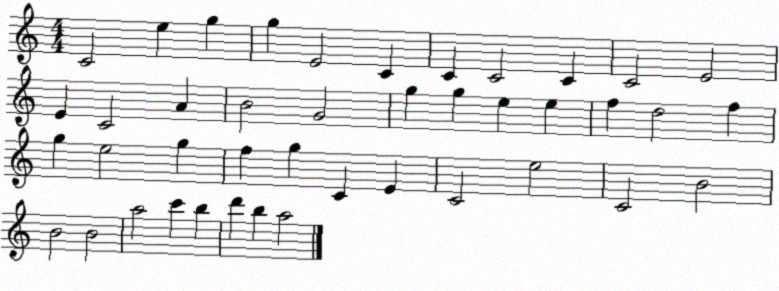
X:1
T:
M:4/4
L:1/8
K:C
C4 e2 g2 | g2 E4 C2 | C2 C4 C2 | C4 E4 |
E2 C4 A2 | B4 G4 | g2 g2 e2 e2 | f2 d4 f2 |
g2 e4 g2 | f2 g2 C2 E2 | C4 e4 | C4 B4 |
B4 B4 | a4 c'2 b2 | d'2 b2 a4 |]